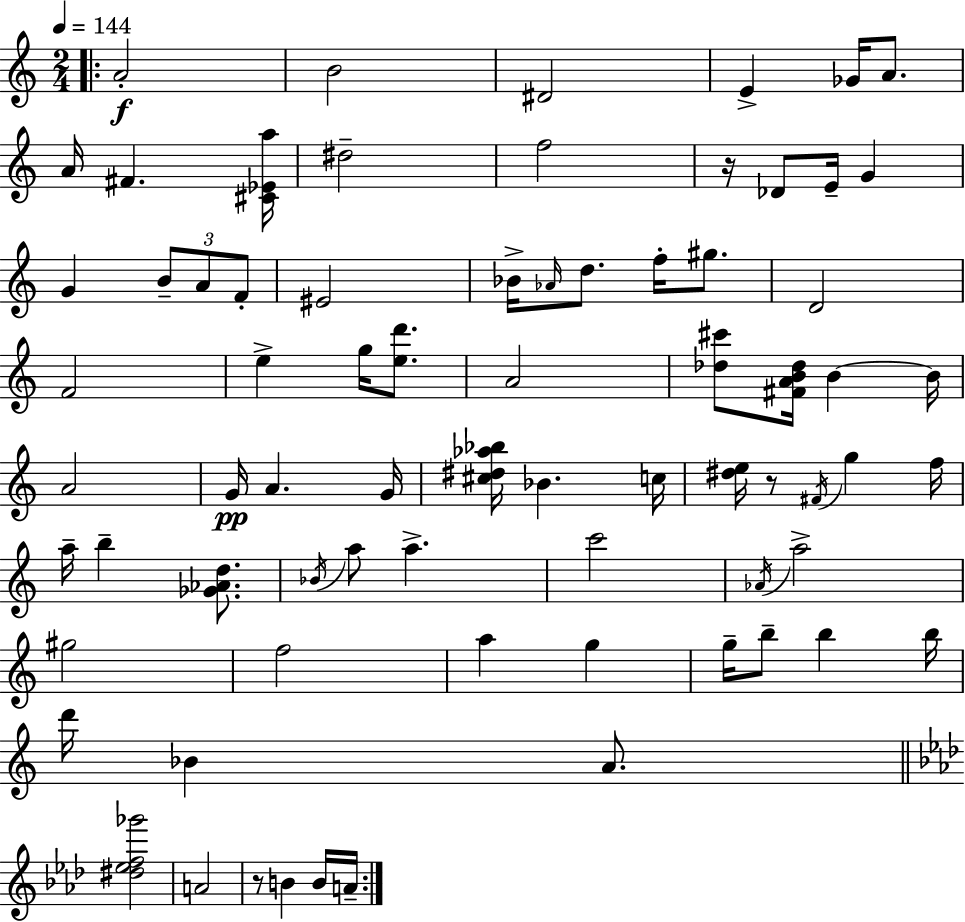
A4/h B4/h D#4/h E4/q Gb4/s A4/e. A4/s F#4/q. [C#4,Eb4,A5]/s D#5/h F5/h R/s Db4/e E4/s G4/q G4/q 3(B4/e A4/e F4/e) E#4/h Bb4/s {Ab4/s} D5/e. F5/s G#5/e. D4/h F4/h E5/q G5/s [E5,D6]/e. A4/h [Db5,C#6]/e [F#4,A4,B4,Db5]/s B4/q B4/s A4/h G4/s A4/q. G4/s [C#5,D#5,Ab5,Bb5]/s Bb4/q. C5/s [D#5,E5]/s R/e {F#4/s} G5/q F5/s A5/s B5/q [Gb4,Ab4,D5]/e. {Bb4/s} A5/e A5/q. C6/h {Ab4/s} A5/h G#5/h F5/h A5/q G5/q G5/s B5/e B5/q B5/s D6/s Bb4/q A4/e. [D#5,Eb5,F5,Gb6]/h A4/h R/e B4/q B4/s A4/s